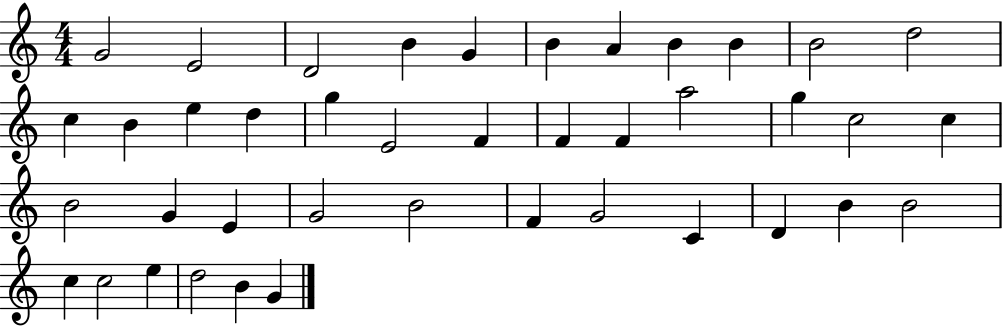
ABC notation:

X:1
T:
M:4/4
L:1/8
K:C
G4 E4 | D4 B2 G2 | B2 A2 B2 B2 | B4 d4 |
c2 B2 e2 d2 | g2 E4 F2 | F2 F2 a4 | g2 c4 c2 |
B4 G2 E2 | G4 B4 | F2 G4 C2 | D2 B2 B4 |
c2 c4 e2 | d4 B2 G2 |]